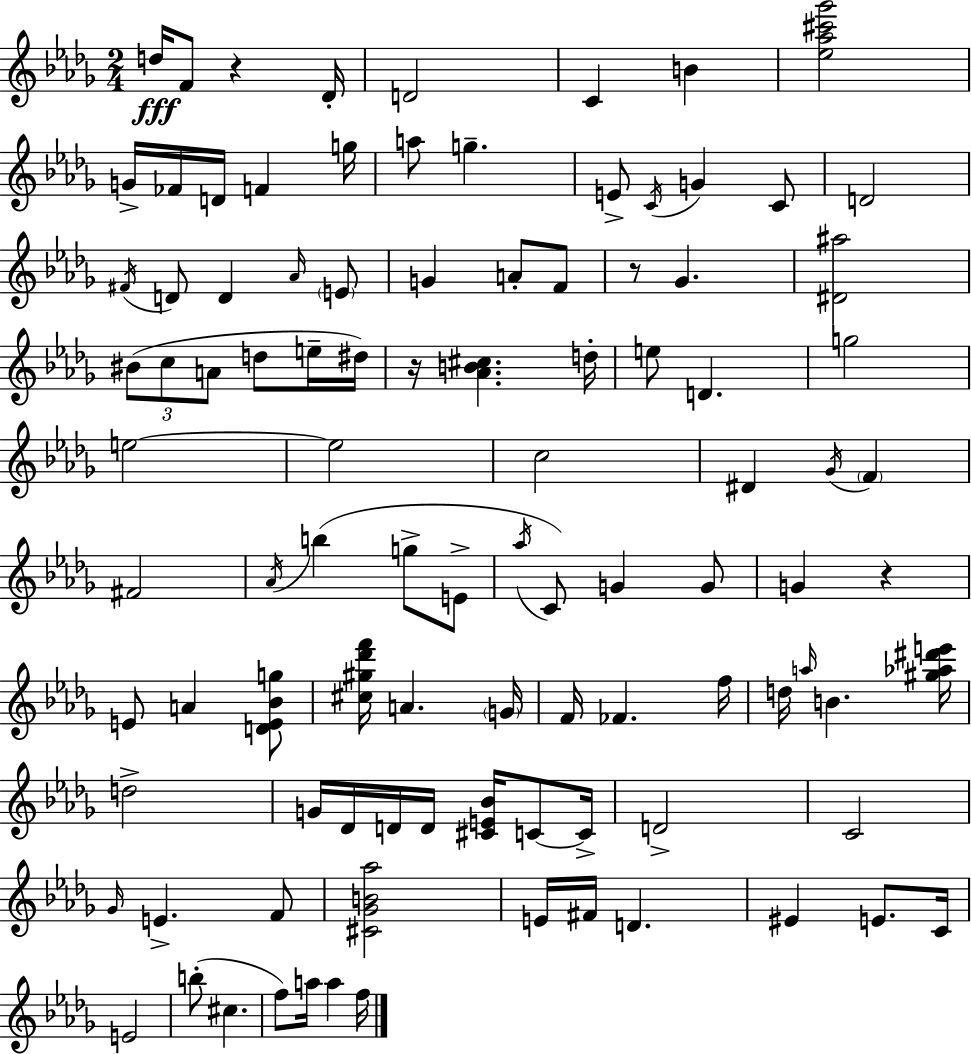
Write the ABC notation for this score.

X:1
T:
M:2/4
L:1/8
K:Bbm
!fff!=d/2 F z2 ._D/2 | =D4 | C2 =B2 | [ea^c'g']4 |
!accent!=G/2 _F/2 =D/2 =F2 =g/2 | =a !tenuto!=g3 | !accent!=E {/C/2} =G2 C | =D4 |
{/^F/2} =D =D2 {A/2} =E | =G2 .=A F | z G3 | [^D^a]4 |
(3(^B c =A =d !tenuto!=e/2 ^d/2) | z/2 [A=B^c]3 .=d/2 | =e =D3 | =g4 |
=e4- | =e4 | c4 | ^D2 {/G/2} F2 |
^F4 | {/A/2} (=b2 !accent!=g !accent!=E | {/a/2} C) =G2 =G | =G2 z2 |
=E =A2 [=D=EB=g] | [^c^gd'f']/2 =A3 =G/2 | F/2 _F3 =f/2 | =d/2 {=a/2} =B3 [^g_a^d'=e']/2 |
!accent!=d4 | =G/2 D/2 =D/2 =D/2 [^C=EB]/2 =C- !accent!=C/2 | !accent!=D4 | C4 |
{G/2} !accent!=E3 F | [^CG=Ba]4 | =E/2 ^F/2 =D3 | ^E2 =E3/2 C/2 |
=E4 | (.=b ^c3 | f) =a/2 =a2 f/2 |]